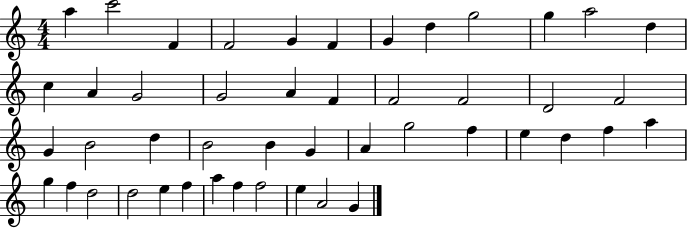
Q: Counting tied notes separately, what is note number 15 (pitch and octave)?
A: G4